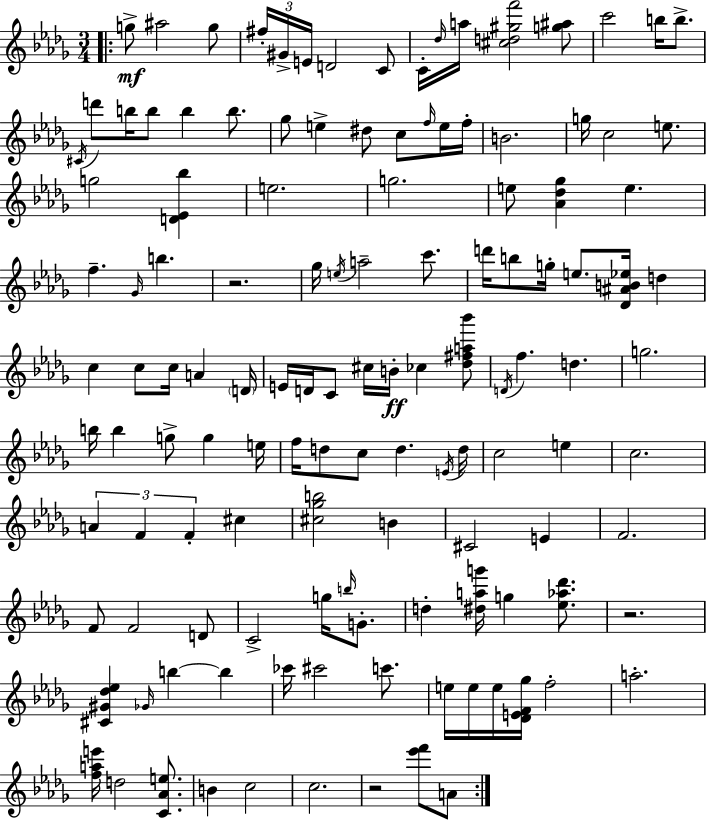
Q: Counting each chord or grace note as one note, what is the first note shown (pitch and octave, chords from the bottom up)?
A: G5